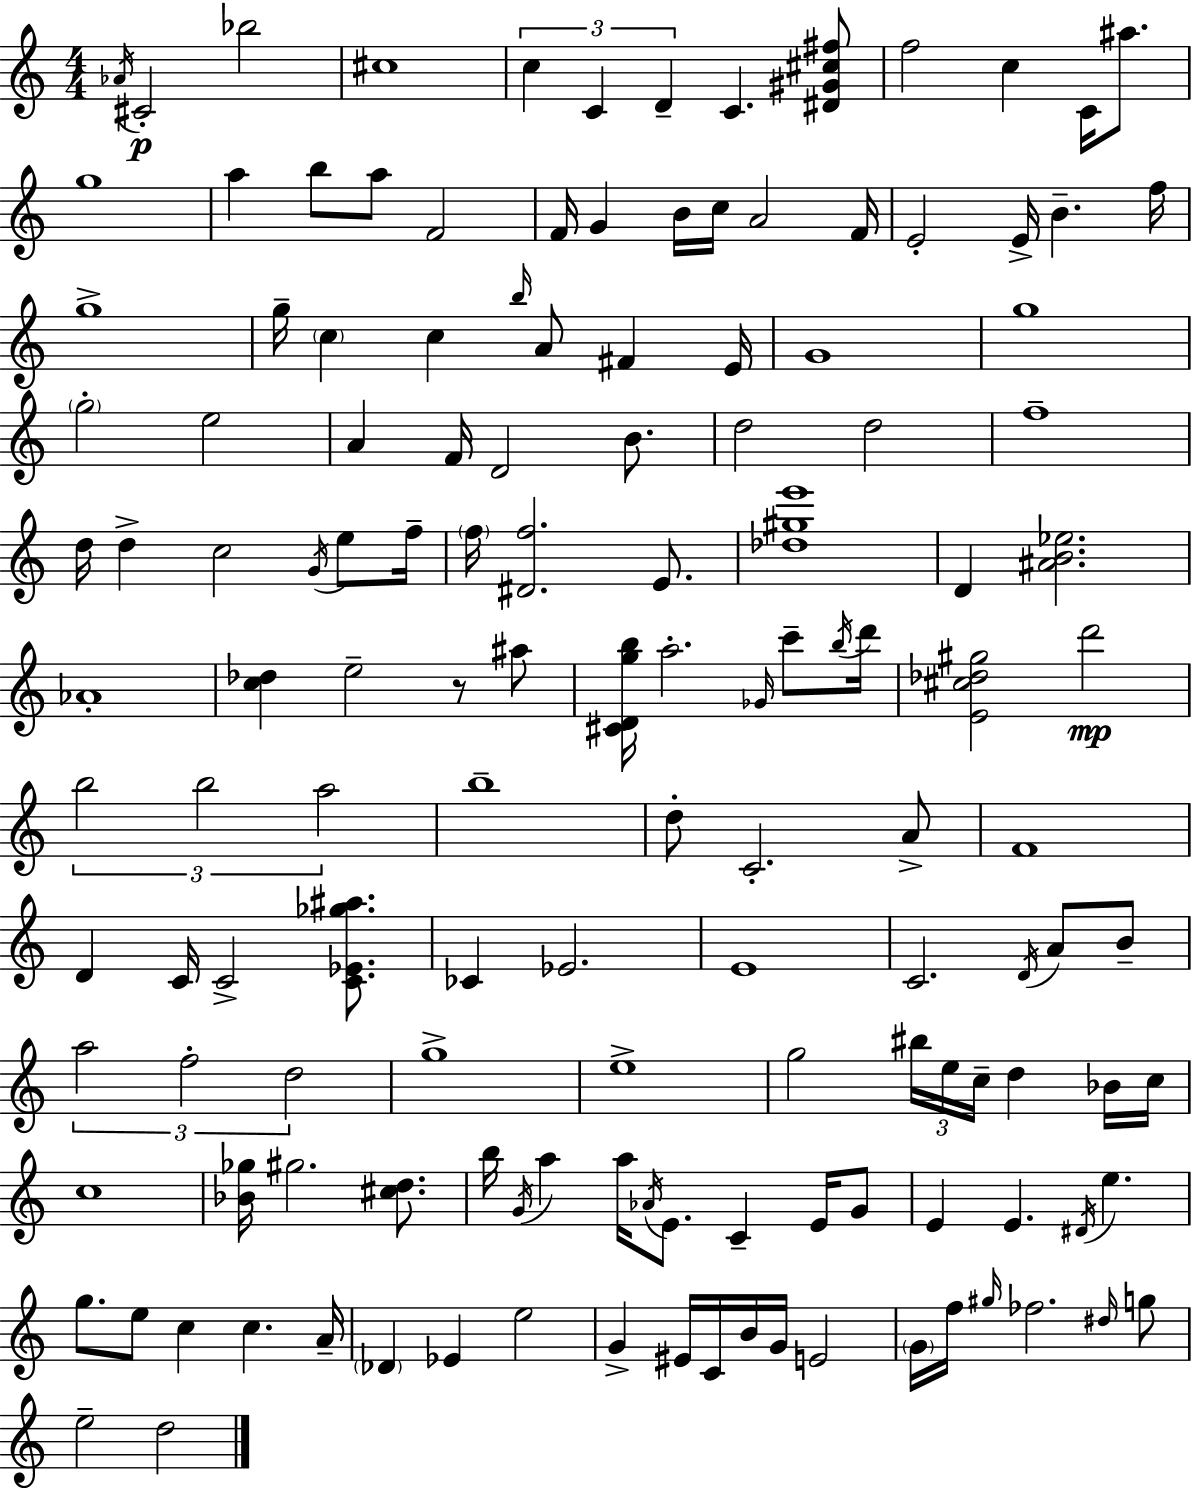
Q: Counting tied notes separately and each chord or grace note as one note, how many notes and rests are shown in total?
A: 142